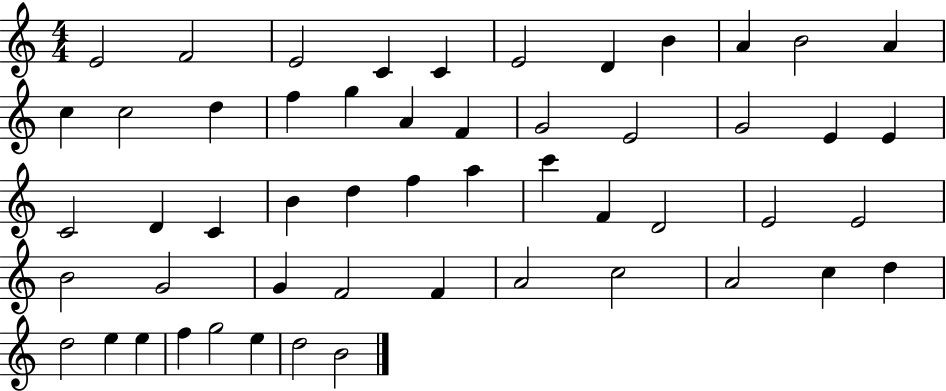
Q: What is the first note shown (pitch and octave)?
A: E4